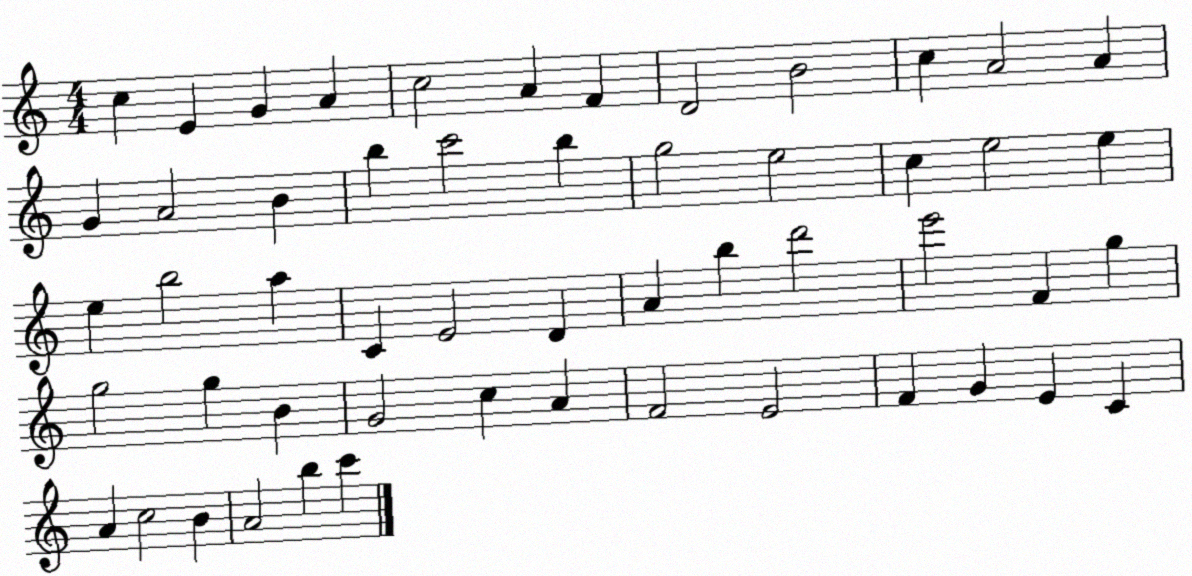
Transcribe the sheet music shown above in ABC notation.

X:1
T:
M:4/4
L:1/8
K:C
c2 E2 G2 A2 | c4 A2 F2 | D4 B4 | c2 A4 A2 |
G2 A4 B2 | b2 c'4 b2 | g4 e4 | c2 e4 e2 |
e2 b4 a2 | C2 E4 D2 | A2 b2 d'4 | e'4 F2 g2 |
g4 g2 B2 | G4 c2 A2 | F4 E4 | F2 G2 E2 C2 |
A2 c4 B2 | A4 b2 c'2 |]